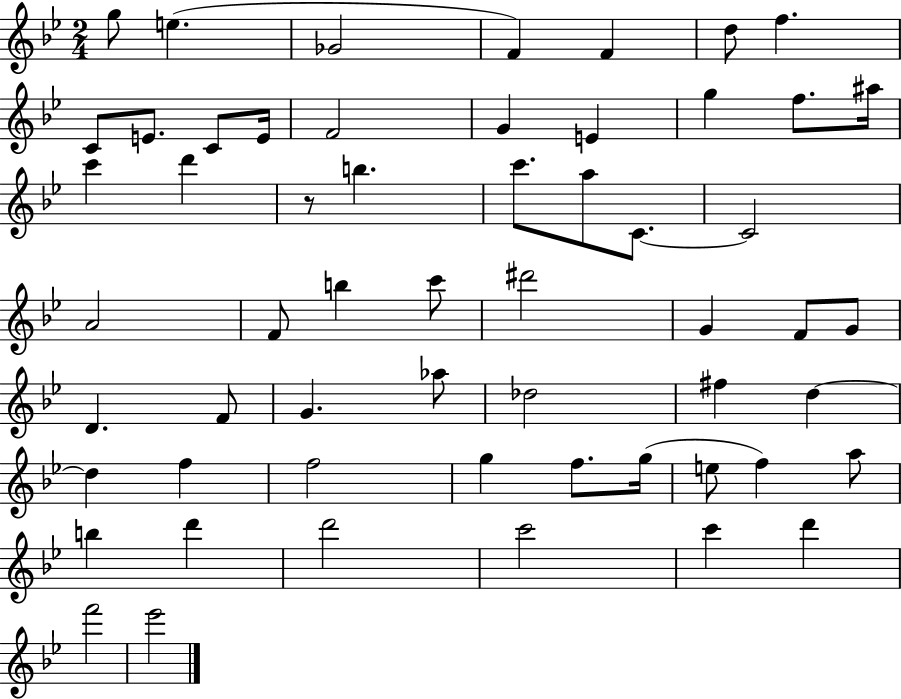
G5/e E5/q. Gb4/h F4/q F4/q D5/e F5/q. C4/e E4/e. C4/e E4/s F4/h G4/q E4/q G5/q F5/e. A#5/s C6/q D6/q R/e B5/q. C6/e. A5/e C4/e. C4/h A4/h F4/e B5/q C6/e D#6/h G4/q F4/e G4/e D4/q. F4/e G4/q. Ab5/e Db5/h F#5/q D5/q D5/q F5/q F5/h G5/q F5/e. G5/s E5/e F5/q A5/e B5/q D6/q D6/h C6/h C6/q D6/q F6/h Eb6/h